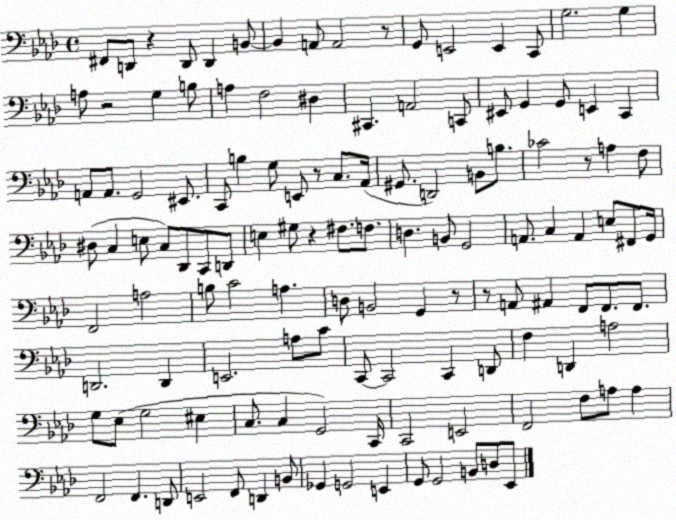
X:1
T:
M:C
L:1/8
K:Ab clef=bass
^F,, =D,, z2 =D,, =D,,2 =B,,- | =B,,2 =A,, =A,,4 z | G,, =E,,4 =E,,2 C,, | G,6 G,2 |
=A, z4 G,2 =B, | =A,2 F,4 ^D,2 | ^C,,3 =A,,4 =C,, | ^E,, G,,2 G,, =E,,2 C,,2 |
=A,, =A,,3/2 G,,4 ^E,,3/2 | C,, =B,2 G, =E,, z C,3/2 (A,,/2 | ^G,,3/2 =D,,4) =B,, =B,3/2 | _C4 z =A,2 F, |
(^D, C,2 =E, C,) _D,, C,, =D,, | =E,2 ^G, z2 ^F,3/2 =F,3/2 | =D,3 =B,, G,,4 | =A,,3/2 C,2 =A,,2 =E, ^F,, G,,/2 |
F,,4 =A,4 | =B, C4 =A,3 | =D, =B,,4 G,,2 z | z =A,, ^A,,2 F,, F,,3/2 F,,3/2 |
=D,,6 =D,,2 | =E,,6 =A, C | C,,- C,,4 C,,2 =D,, | F,2 =D,,2 =A,4 |
G, (E, G,4 ^E,2 | C,3/2 C,2 G,,4) C,,/2 | C,,4 =E,,4 | F,,4 F, =A, =A,2 |
F,,4 F,,3 =D,, | =E,,4 F,, =D,,2 =B,, | _G,,2 =G,,4 =E,,2 | G,, G,,4 =B,, =D, E,, |]